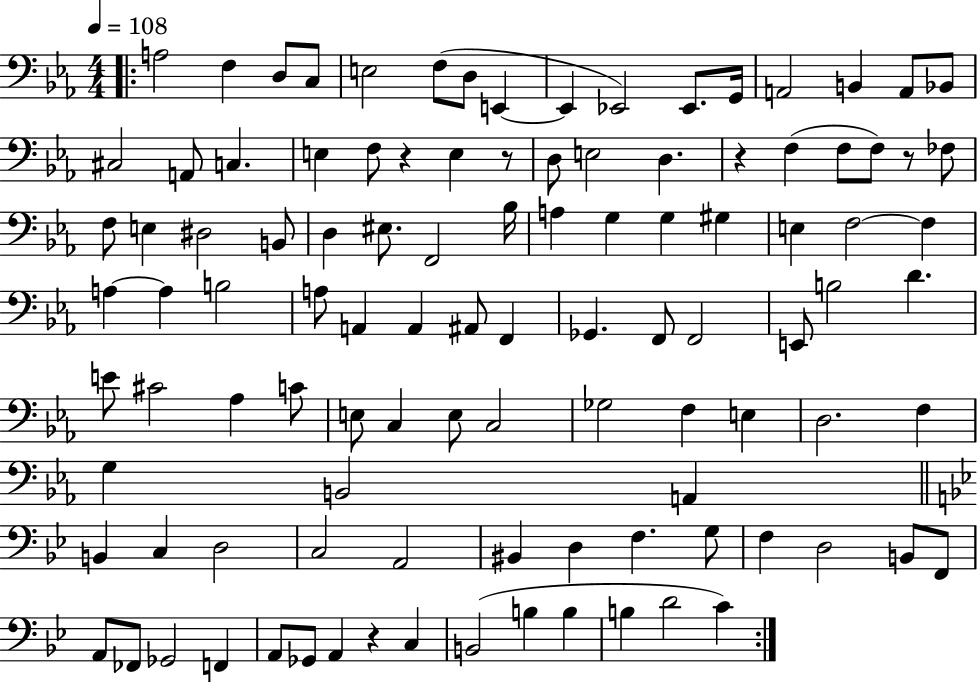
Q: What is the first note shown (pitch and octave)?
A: A3